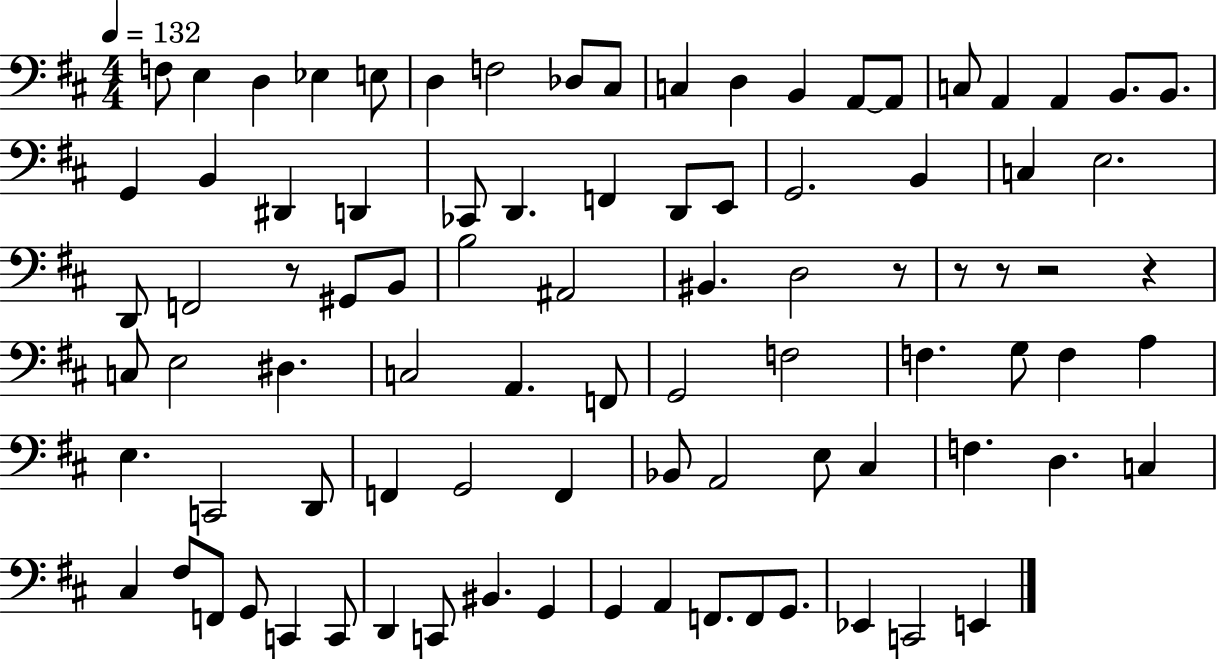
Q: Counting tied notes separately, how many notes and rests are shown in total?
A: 89